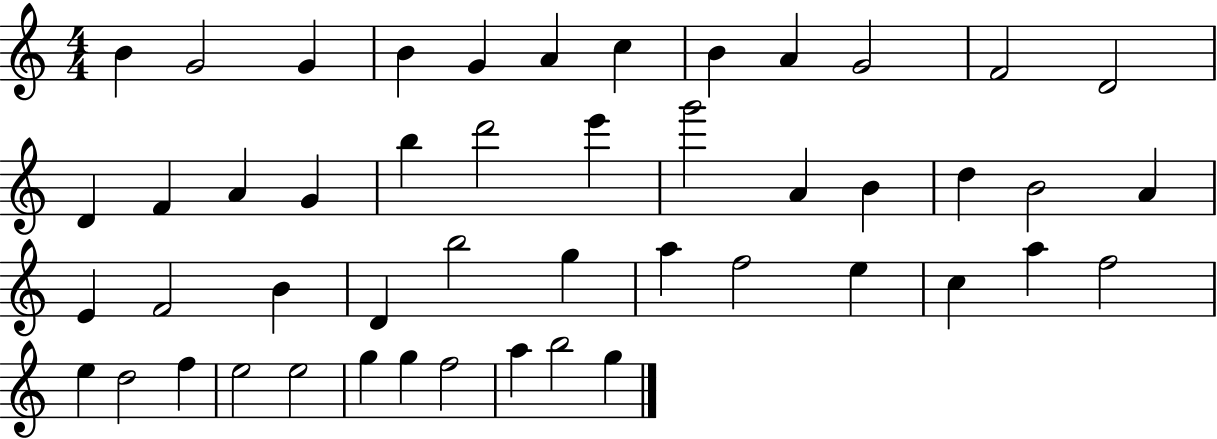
{
  \clef treble
  \numericTimeSignature
  \time 4/4
  \key c \major
  b'4 g'2 g'4 | b'4 g'4 a'4 c''4 | b'4 a'4 g'2 | f'2 d'2 | \break d'4 f'4 a'4 g'4 | b''4 d'''2 e'''4 | g'''2 a'4 b'4 | d''4 b'2 a'4 | \break e'4 f'2 b'4 | d'4 b''2 g''4 | a''4 f''2 e''4 | c''4 a''4 f''2 | \break e''4 d''2 f''4 | e''2 e''2 | g''4 g''4 f''2 | a''4 b''2 g''4 | \break \bar "|."
}